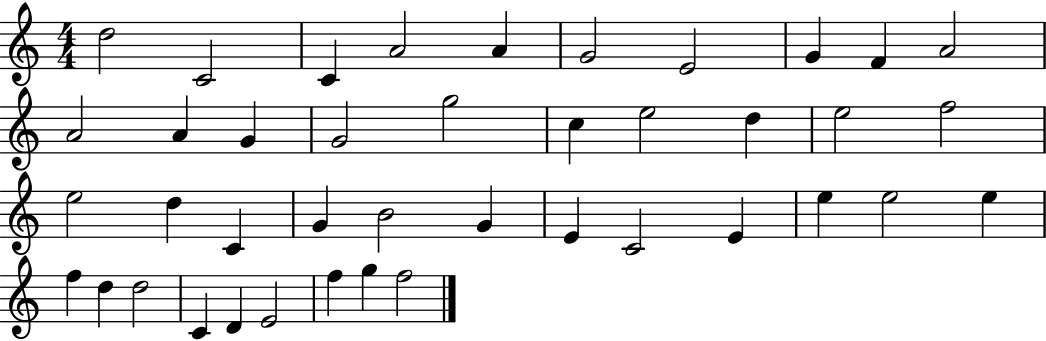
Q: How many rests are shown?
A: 0